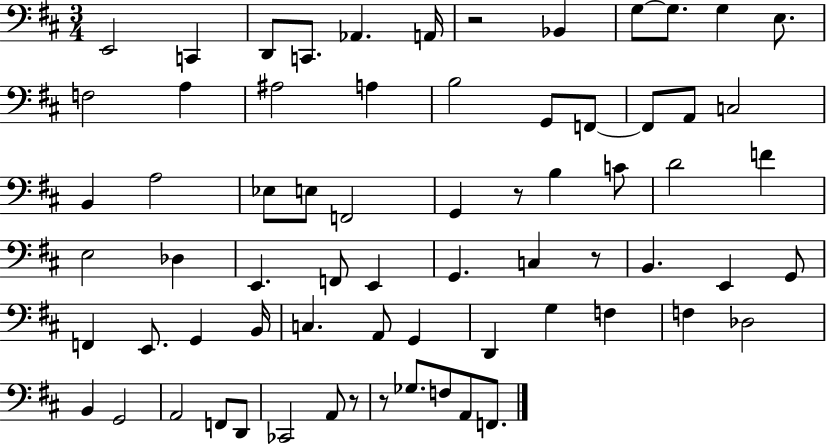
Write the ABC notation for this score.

X:1
T:
M:3/4
L:1/8
K:D clef=bass
E,,4 =C,,2 | D,, =C,,3/2 _A,,3 =A,,/2 | z4 _B,,2 | G,- G,3/2 G,2 E,3/2 |
=F,4 A,2 | ^A,4 =A,2 | B,4 G,, =F,,- | =F,, A,, =C,4 |
B,,2 A,4 | _E, =E, =F,,4 | G,,2 z B,2 =C | D4 =F2 |
E,4 _D,2 | E,,3 =F,, E,,2 | G,,3 =C,2 z | B,,3 E,,2 G,, |
=F,,2 E,,3/2 G,,2 B,,/2 | =C,3 A,, G,,2 | D,,2 G,2 =F,2 | =F,2 _D,4 |
B,,2 G,,4 | A,,4 =F,, D,, | _C,,4 A,, z | z _G,3/2 =F, A,, =F,,3/2 |]